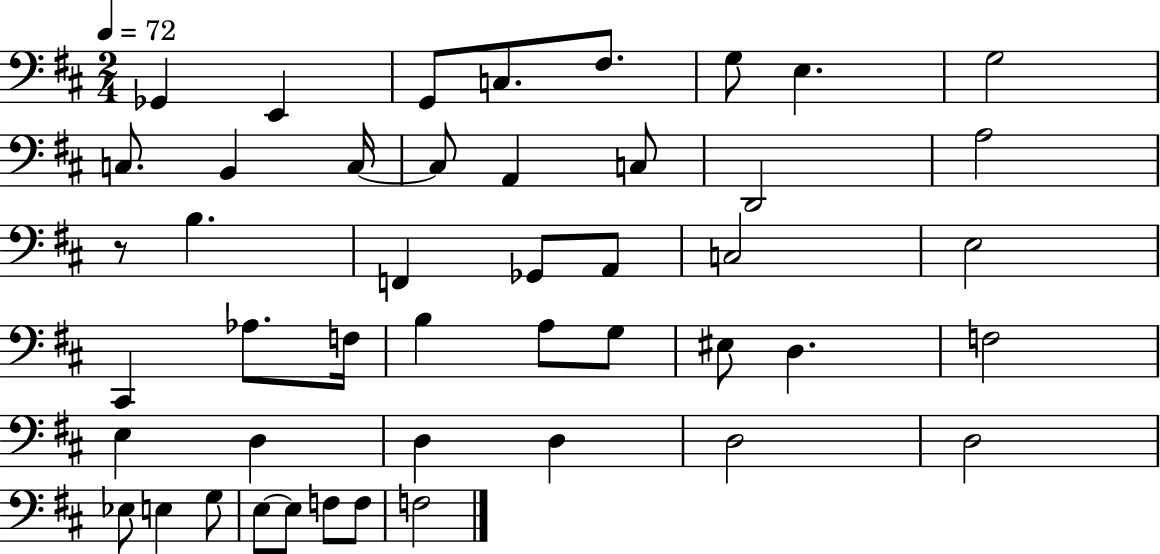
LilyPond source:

{
  \clef bass
  \numericTimeSignature
  \time 2/4
  \key d \major
  \tempo 4 = 72
  ges,4 e,4 | g,8 c8. fis8. | g8 e4. | g2 | \break c8. b,4 c16~ | c8 a,4 c8 | d,2 | a2 | \break r8 b4. | f,4 ges,8 a,8 | c2 | e2 | \break cis,4 aes8. f16 | b4 a8 g8 | eis8 d4. | f2 | \break e4 d4 | d4 d4 | d2 | d2 | \break ees8 e4 g8 | e8~ e8 f8 f8 | f2 | \bar "|."
}